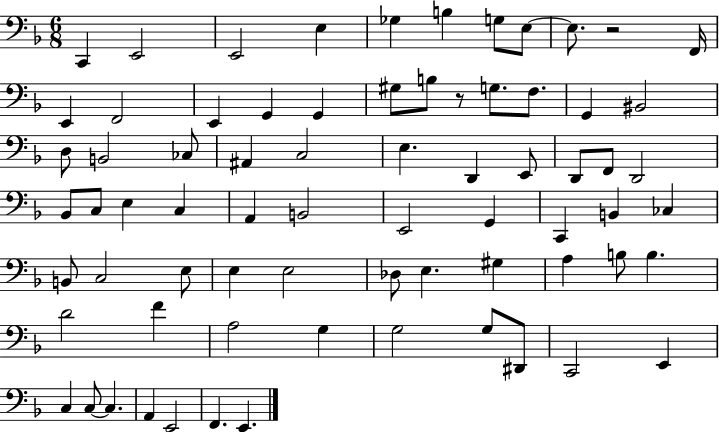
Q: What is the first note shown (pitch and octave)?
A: C2